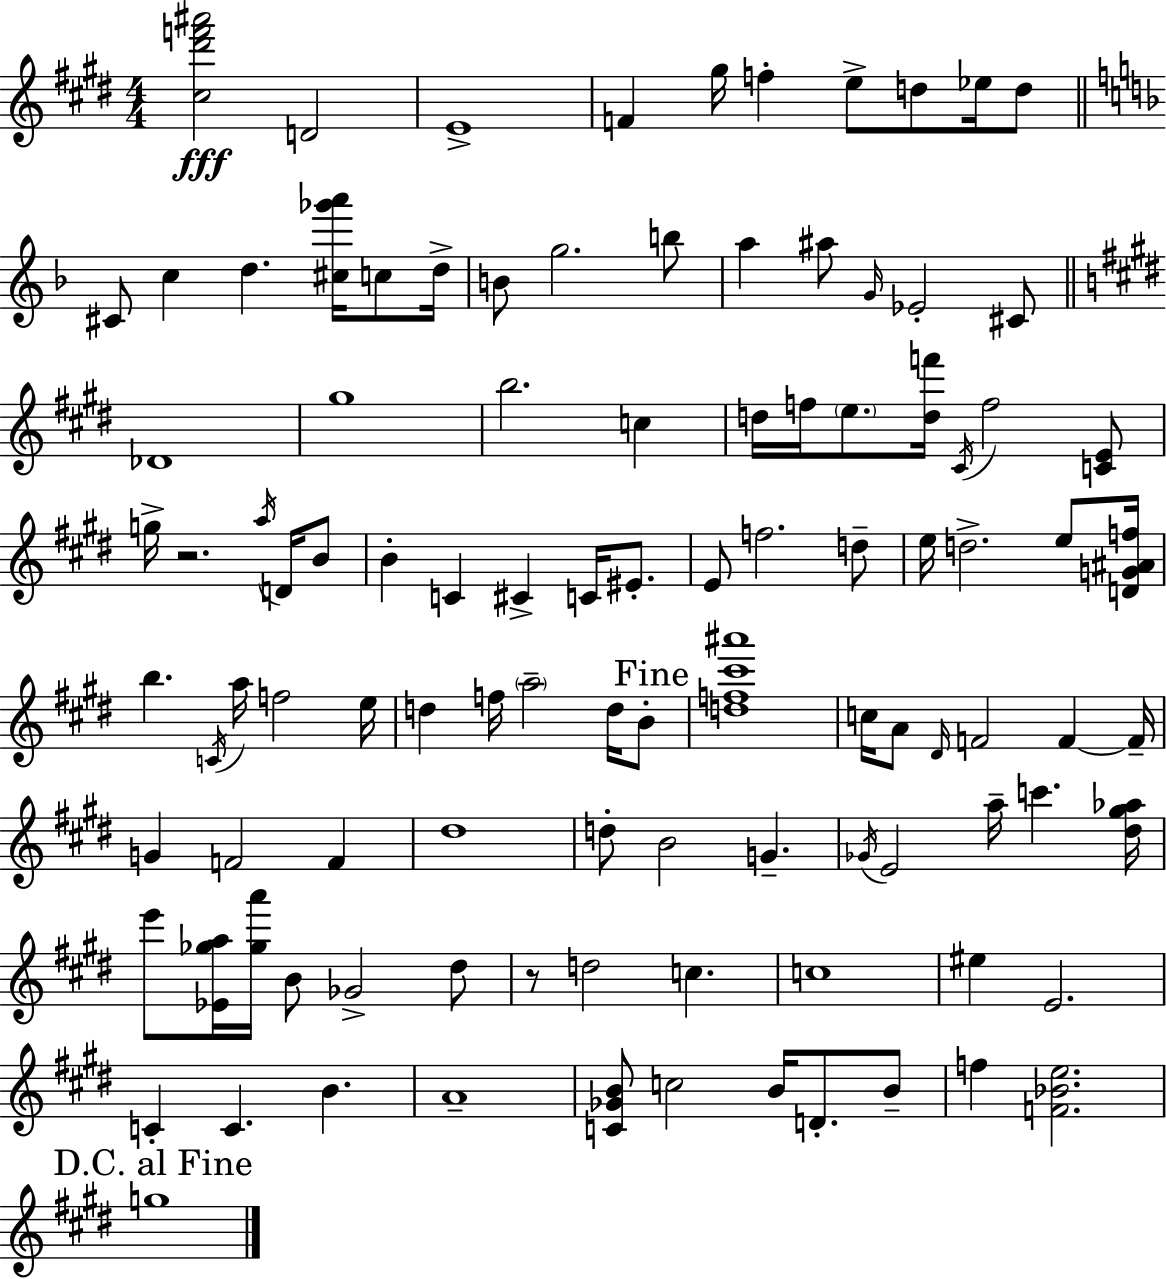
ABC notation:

X:1
T:
M:4/4
L:1/8
K:E
!fff![cd'=f'^a']4 =D4 | !accent!E8 | =F2 g/2 .=f2 !accent!e =d _e/2 =d ||
K:Dm
^C =c2 d3 [^c_g'a']/2 =c !accent!d/2 | =B g6 =b | a2 ^a {G/2} ._E4 ^C ||
K:E
_D8 | g8 | b6 =c2 | =d/2 =f/2 e3/2 [=d=f']/2 {/C/2} =f4 [=CE] |
!accent!=g/2 z6 {/a/2} =D/2 B | .B2 =C2 !accent!^C2 =C/2 .^E3/2 | E =f6 !tenuto!=d | e/2 !accent!=d6 e [=D=G^A=f]/2 |
b3 {/=C/2} a/2 =f4 e/2 | =d2 =f/2 !tenuto!a4 =d/2 .B "^Fine"| [=d=fc'^a']8 | =c/2 A {D/2} =F4 =F2- !tenuto!=F/2 |
=G2 =F4 =F2 | d8 | .=d B4 !tenuto!=G3 | {/_G/2} E4 !tenuto!a/2 =c'3 [d^g_a]/2 |
e' [_E_ga]/2 [_ga']/2 B !accent!_G4 d | z =d4 =c3 | =c8 | ^e2 =E6 |
.=C2 =C3 B3 | !tenuto!A8 | [=C_GB] =c4 B/2 .=D3/2 !tenuto!B | =f2 [=F_Be]6 |
=g8 "^D.C. al Fine"|]